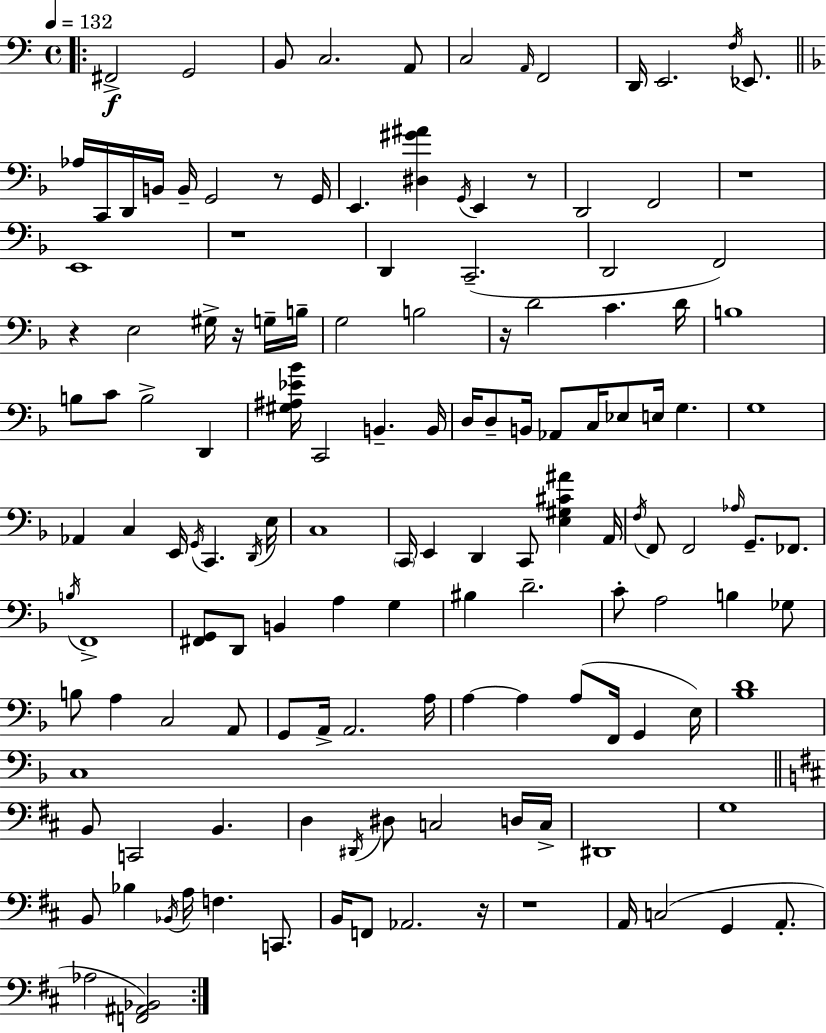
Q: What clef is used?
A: bass